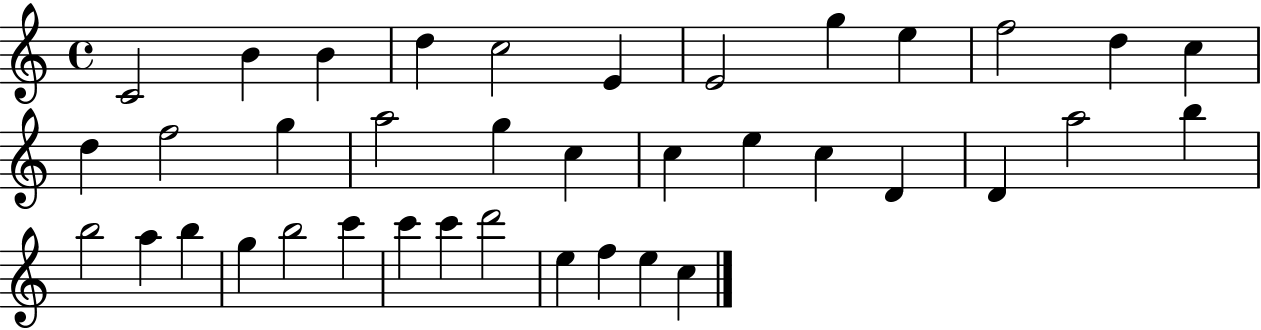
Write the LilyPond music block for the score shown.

{
  \clef treble
  \time 4/4
  \defaultTimeSignature
  \key c \major
  c'2 b'4 b'4 | d''4 c''2 e'4 | e'2 g''4 e''4 | f''2 d''4 c''4 | \break d''4 f''2 g''4 | a''2 g''4 c''4 | c''4 e''4 c''4 d'4 | d'4 a''2 b''4 | \break b''2 a''4 b''4 | g''4 b''2 c'''4 | c'''4 c'''4 d'''2 | e''4 f''4 e''4 c''4 | \break \bar "|."
}